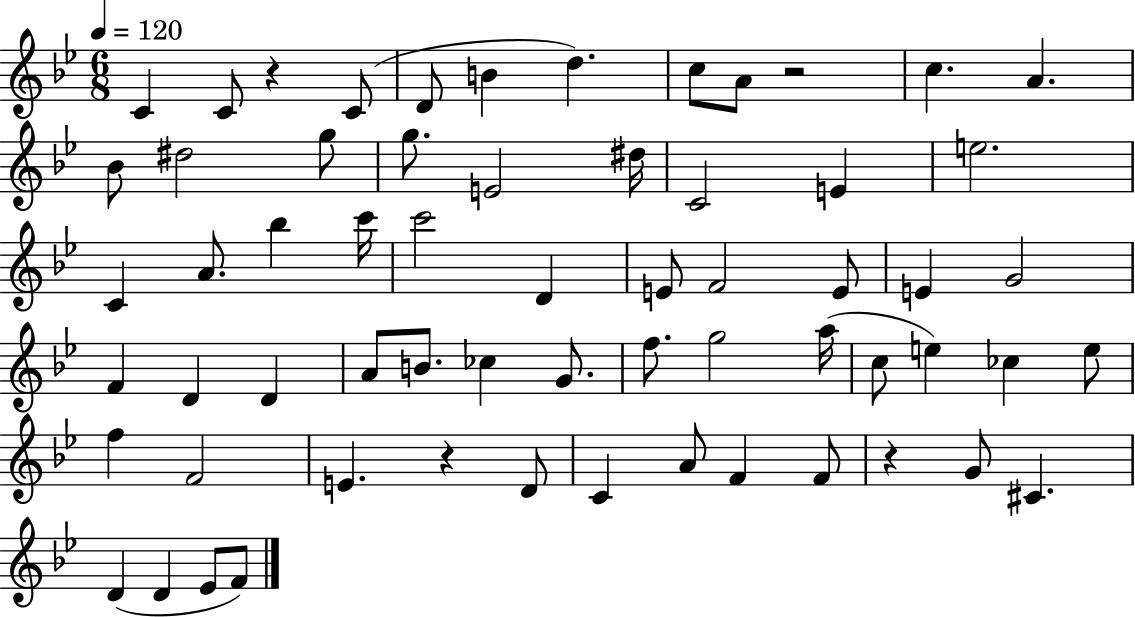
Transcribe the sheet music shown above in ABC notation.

X:1
T:
M:6/8
L:1/8
Q:1/4=120
K:Bb
C2 C z2 (C | D =B2 d3) | c A z4 | c3 A3 |
B ^d4 g | g3/2 =E4 ^d/2 | C4 =E2 | =e6 |
C2 A3/2 b2 c'/2 | c'4 D2 | =E F4 =E | =E2 G4 |
F2 D2 D2 | A =B3/2 _c2 G3/2 | f3/2 g4 (a/2 | c =e2) _c2 =e |
f2 F4 | =E3 z2 D | C2 A F2 F | z2 G ^C3 |
(D2 D2 E F) |]